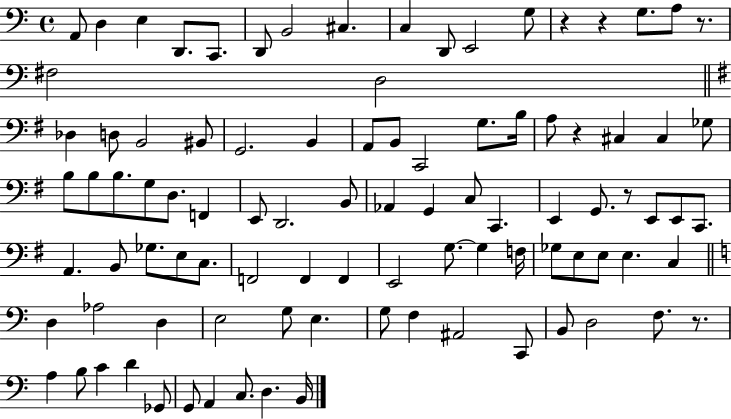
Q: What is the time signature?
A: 4/4